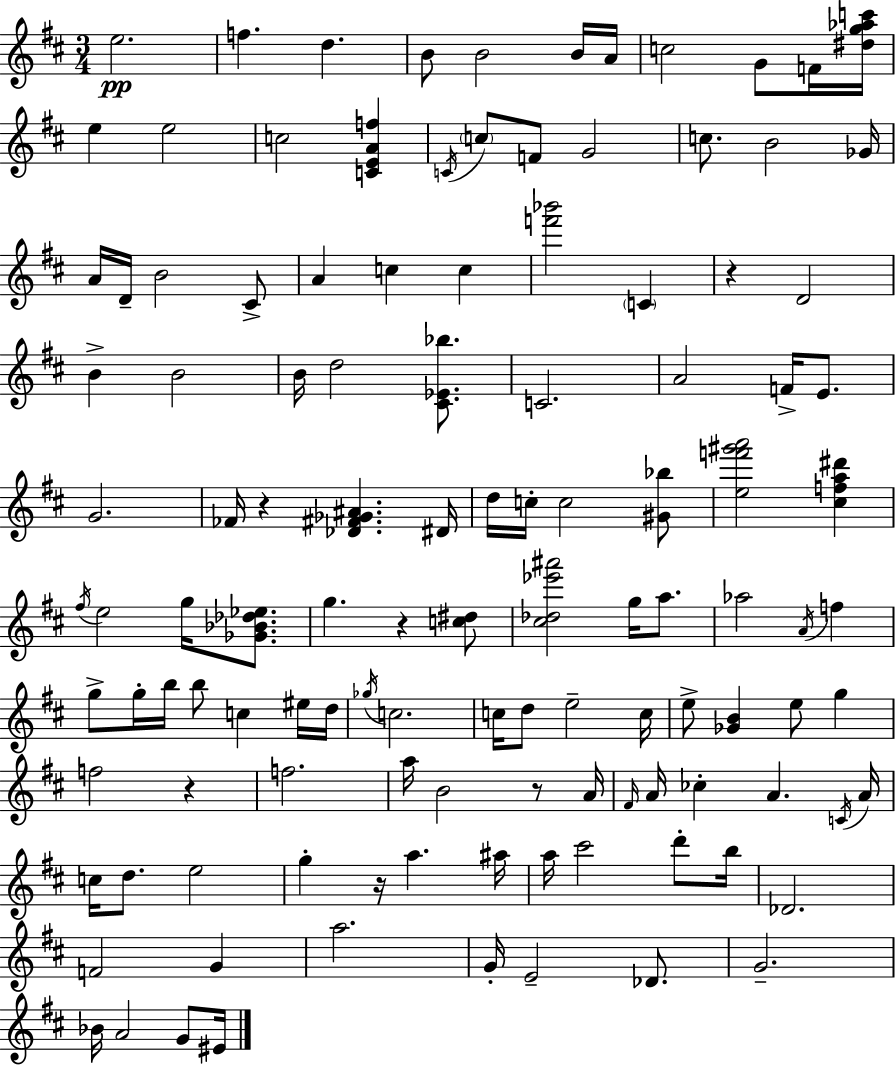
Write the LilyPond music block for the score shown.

{
  \clef treble
  \numericTimeSignature
  \time 3/4
  \key d \major
  e''2.\pp | f''4. d''4. | b'8 b'2 b'16 a'16 | c''2 g'8 f'16 <dis'' g'' aes'' c'''>16 | \break e''4 e''2 | c''2 <c' e' a' f''>4 | \acciaccatura { c'16 } \parenthesize c''8 f'8 g'2 | c''8. b'2 ges'16 | \break a'16 d'16-- b'2 cis'8-> | a'4 c''4 c''4 | <f''' bes'''>2 \parenthesize c'4 | r4 d'2 | \break b'4-> b'2 | b'16 d''2 <cis' ees' bes''>8. | c'2. | a'2 f'16-> e'8. | \break g'2. | fes'16 r4 <des' fis' ges' ais'>4. dis'16 | d''16 c''16-. c''2 <gis' bes''>8 | <e'' f''' gis''' a'''>2 <cis'' f'' a'' dis'''>4 | \break \acciaccatura { fis''16 } e''2 g''16 <ges' bes' des'' ees''>8. | g''4. r4 <c'' dis''>8 | <cis'' des'' ees''' ais'''>2 g''16 a''8. | aes''2 \acciaccatura { a'16 } f''4 | \break g''8-> g''16-. b''16 b''8 c''4 eis''16 d''16 | \acciaccatura { ges''16 } c''2. | c''16 d''8 e''2-- c''16 | e''8-> <ges' b'>4 e''8 g''4 | \break f''2 r4 | f''2. | a''16 b'2 r8 a'16 | \grace { fis'16 } a'16 ces''4-. a'4. \acciaccatura { c'16 } a'16 | \break c''16 d''8. e''2 | g''4-. r16 a''4. ais''16 | a''16 cis'''2 d'''8-. b''16 | des'2. | \break f'2 g'4 | a''2. | g'16-. e'2-- des'8. | g'2.-- | \break bes'16 a'2 g'8 eis'16 | \bar "|."
}